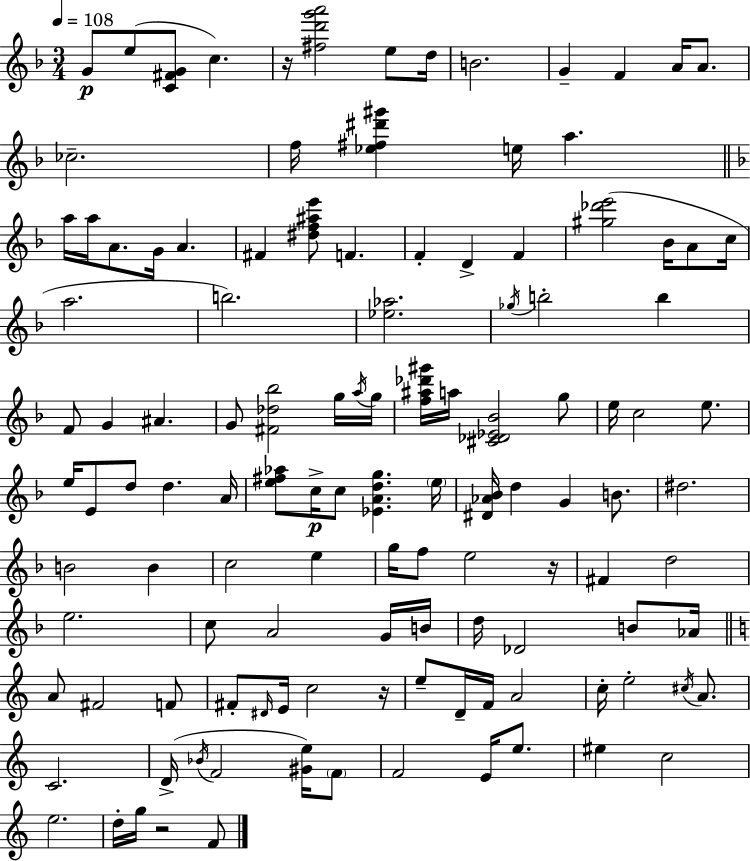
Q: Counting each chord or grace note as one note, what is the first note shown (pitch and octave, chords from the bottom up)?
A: G4